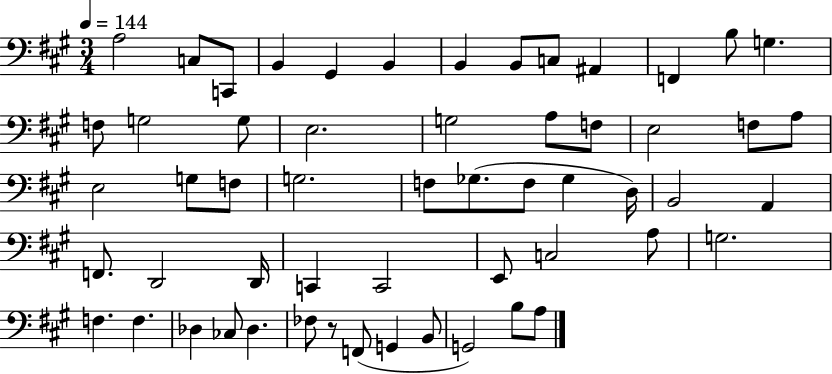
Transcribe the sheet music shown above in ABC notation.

X:1
T:
M:3/4
L:1/8
Q:1/4=144
K:A clef=bass
A,4 =C, =C,, | B,,2 G,,2 B,,2 | B,,2 B,, =C, ^A,,2 | =F,,2 B, =G,3 |
=F, =G,4 =G, | E,6 | =G,4 A, =F, | E,4 =F, A, |
E,4 =G, =F, | =G,6 | =F, (_G,3/2 =F, _G,2 D,/2) | B,,4 A,,2 |
=F,,3/2 D,,4 D,,/2 | =C,,2 =C,,4 | E,, =C,4 A, | =G,6 |
=F,3 =F,3 | _D,2 _C, _D,3 | _F, z (=F,, =G,,2 B,, | =G,,4) B, A, |]